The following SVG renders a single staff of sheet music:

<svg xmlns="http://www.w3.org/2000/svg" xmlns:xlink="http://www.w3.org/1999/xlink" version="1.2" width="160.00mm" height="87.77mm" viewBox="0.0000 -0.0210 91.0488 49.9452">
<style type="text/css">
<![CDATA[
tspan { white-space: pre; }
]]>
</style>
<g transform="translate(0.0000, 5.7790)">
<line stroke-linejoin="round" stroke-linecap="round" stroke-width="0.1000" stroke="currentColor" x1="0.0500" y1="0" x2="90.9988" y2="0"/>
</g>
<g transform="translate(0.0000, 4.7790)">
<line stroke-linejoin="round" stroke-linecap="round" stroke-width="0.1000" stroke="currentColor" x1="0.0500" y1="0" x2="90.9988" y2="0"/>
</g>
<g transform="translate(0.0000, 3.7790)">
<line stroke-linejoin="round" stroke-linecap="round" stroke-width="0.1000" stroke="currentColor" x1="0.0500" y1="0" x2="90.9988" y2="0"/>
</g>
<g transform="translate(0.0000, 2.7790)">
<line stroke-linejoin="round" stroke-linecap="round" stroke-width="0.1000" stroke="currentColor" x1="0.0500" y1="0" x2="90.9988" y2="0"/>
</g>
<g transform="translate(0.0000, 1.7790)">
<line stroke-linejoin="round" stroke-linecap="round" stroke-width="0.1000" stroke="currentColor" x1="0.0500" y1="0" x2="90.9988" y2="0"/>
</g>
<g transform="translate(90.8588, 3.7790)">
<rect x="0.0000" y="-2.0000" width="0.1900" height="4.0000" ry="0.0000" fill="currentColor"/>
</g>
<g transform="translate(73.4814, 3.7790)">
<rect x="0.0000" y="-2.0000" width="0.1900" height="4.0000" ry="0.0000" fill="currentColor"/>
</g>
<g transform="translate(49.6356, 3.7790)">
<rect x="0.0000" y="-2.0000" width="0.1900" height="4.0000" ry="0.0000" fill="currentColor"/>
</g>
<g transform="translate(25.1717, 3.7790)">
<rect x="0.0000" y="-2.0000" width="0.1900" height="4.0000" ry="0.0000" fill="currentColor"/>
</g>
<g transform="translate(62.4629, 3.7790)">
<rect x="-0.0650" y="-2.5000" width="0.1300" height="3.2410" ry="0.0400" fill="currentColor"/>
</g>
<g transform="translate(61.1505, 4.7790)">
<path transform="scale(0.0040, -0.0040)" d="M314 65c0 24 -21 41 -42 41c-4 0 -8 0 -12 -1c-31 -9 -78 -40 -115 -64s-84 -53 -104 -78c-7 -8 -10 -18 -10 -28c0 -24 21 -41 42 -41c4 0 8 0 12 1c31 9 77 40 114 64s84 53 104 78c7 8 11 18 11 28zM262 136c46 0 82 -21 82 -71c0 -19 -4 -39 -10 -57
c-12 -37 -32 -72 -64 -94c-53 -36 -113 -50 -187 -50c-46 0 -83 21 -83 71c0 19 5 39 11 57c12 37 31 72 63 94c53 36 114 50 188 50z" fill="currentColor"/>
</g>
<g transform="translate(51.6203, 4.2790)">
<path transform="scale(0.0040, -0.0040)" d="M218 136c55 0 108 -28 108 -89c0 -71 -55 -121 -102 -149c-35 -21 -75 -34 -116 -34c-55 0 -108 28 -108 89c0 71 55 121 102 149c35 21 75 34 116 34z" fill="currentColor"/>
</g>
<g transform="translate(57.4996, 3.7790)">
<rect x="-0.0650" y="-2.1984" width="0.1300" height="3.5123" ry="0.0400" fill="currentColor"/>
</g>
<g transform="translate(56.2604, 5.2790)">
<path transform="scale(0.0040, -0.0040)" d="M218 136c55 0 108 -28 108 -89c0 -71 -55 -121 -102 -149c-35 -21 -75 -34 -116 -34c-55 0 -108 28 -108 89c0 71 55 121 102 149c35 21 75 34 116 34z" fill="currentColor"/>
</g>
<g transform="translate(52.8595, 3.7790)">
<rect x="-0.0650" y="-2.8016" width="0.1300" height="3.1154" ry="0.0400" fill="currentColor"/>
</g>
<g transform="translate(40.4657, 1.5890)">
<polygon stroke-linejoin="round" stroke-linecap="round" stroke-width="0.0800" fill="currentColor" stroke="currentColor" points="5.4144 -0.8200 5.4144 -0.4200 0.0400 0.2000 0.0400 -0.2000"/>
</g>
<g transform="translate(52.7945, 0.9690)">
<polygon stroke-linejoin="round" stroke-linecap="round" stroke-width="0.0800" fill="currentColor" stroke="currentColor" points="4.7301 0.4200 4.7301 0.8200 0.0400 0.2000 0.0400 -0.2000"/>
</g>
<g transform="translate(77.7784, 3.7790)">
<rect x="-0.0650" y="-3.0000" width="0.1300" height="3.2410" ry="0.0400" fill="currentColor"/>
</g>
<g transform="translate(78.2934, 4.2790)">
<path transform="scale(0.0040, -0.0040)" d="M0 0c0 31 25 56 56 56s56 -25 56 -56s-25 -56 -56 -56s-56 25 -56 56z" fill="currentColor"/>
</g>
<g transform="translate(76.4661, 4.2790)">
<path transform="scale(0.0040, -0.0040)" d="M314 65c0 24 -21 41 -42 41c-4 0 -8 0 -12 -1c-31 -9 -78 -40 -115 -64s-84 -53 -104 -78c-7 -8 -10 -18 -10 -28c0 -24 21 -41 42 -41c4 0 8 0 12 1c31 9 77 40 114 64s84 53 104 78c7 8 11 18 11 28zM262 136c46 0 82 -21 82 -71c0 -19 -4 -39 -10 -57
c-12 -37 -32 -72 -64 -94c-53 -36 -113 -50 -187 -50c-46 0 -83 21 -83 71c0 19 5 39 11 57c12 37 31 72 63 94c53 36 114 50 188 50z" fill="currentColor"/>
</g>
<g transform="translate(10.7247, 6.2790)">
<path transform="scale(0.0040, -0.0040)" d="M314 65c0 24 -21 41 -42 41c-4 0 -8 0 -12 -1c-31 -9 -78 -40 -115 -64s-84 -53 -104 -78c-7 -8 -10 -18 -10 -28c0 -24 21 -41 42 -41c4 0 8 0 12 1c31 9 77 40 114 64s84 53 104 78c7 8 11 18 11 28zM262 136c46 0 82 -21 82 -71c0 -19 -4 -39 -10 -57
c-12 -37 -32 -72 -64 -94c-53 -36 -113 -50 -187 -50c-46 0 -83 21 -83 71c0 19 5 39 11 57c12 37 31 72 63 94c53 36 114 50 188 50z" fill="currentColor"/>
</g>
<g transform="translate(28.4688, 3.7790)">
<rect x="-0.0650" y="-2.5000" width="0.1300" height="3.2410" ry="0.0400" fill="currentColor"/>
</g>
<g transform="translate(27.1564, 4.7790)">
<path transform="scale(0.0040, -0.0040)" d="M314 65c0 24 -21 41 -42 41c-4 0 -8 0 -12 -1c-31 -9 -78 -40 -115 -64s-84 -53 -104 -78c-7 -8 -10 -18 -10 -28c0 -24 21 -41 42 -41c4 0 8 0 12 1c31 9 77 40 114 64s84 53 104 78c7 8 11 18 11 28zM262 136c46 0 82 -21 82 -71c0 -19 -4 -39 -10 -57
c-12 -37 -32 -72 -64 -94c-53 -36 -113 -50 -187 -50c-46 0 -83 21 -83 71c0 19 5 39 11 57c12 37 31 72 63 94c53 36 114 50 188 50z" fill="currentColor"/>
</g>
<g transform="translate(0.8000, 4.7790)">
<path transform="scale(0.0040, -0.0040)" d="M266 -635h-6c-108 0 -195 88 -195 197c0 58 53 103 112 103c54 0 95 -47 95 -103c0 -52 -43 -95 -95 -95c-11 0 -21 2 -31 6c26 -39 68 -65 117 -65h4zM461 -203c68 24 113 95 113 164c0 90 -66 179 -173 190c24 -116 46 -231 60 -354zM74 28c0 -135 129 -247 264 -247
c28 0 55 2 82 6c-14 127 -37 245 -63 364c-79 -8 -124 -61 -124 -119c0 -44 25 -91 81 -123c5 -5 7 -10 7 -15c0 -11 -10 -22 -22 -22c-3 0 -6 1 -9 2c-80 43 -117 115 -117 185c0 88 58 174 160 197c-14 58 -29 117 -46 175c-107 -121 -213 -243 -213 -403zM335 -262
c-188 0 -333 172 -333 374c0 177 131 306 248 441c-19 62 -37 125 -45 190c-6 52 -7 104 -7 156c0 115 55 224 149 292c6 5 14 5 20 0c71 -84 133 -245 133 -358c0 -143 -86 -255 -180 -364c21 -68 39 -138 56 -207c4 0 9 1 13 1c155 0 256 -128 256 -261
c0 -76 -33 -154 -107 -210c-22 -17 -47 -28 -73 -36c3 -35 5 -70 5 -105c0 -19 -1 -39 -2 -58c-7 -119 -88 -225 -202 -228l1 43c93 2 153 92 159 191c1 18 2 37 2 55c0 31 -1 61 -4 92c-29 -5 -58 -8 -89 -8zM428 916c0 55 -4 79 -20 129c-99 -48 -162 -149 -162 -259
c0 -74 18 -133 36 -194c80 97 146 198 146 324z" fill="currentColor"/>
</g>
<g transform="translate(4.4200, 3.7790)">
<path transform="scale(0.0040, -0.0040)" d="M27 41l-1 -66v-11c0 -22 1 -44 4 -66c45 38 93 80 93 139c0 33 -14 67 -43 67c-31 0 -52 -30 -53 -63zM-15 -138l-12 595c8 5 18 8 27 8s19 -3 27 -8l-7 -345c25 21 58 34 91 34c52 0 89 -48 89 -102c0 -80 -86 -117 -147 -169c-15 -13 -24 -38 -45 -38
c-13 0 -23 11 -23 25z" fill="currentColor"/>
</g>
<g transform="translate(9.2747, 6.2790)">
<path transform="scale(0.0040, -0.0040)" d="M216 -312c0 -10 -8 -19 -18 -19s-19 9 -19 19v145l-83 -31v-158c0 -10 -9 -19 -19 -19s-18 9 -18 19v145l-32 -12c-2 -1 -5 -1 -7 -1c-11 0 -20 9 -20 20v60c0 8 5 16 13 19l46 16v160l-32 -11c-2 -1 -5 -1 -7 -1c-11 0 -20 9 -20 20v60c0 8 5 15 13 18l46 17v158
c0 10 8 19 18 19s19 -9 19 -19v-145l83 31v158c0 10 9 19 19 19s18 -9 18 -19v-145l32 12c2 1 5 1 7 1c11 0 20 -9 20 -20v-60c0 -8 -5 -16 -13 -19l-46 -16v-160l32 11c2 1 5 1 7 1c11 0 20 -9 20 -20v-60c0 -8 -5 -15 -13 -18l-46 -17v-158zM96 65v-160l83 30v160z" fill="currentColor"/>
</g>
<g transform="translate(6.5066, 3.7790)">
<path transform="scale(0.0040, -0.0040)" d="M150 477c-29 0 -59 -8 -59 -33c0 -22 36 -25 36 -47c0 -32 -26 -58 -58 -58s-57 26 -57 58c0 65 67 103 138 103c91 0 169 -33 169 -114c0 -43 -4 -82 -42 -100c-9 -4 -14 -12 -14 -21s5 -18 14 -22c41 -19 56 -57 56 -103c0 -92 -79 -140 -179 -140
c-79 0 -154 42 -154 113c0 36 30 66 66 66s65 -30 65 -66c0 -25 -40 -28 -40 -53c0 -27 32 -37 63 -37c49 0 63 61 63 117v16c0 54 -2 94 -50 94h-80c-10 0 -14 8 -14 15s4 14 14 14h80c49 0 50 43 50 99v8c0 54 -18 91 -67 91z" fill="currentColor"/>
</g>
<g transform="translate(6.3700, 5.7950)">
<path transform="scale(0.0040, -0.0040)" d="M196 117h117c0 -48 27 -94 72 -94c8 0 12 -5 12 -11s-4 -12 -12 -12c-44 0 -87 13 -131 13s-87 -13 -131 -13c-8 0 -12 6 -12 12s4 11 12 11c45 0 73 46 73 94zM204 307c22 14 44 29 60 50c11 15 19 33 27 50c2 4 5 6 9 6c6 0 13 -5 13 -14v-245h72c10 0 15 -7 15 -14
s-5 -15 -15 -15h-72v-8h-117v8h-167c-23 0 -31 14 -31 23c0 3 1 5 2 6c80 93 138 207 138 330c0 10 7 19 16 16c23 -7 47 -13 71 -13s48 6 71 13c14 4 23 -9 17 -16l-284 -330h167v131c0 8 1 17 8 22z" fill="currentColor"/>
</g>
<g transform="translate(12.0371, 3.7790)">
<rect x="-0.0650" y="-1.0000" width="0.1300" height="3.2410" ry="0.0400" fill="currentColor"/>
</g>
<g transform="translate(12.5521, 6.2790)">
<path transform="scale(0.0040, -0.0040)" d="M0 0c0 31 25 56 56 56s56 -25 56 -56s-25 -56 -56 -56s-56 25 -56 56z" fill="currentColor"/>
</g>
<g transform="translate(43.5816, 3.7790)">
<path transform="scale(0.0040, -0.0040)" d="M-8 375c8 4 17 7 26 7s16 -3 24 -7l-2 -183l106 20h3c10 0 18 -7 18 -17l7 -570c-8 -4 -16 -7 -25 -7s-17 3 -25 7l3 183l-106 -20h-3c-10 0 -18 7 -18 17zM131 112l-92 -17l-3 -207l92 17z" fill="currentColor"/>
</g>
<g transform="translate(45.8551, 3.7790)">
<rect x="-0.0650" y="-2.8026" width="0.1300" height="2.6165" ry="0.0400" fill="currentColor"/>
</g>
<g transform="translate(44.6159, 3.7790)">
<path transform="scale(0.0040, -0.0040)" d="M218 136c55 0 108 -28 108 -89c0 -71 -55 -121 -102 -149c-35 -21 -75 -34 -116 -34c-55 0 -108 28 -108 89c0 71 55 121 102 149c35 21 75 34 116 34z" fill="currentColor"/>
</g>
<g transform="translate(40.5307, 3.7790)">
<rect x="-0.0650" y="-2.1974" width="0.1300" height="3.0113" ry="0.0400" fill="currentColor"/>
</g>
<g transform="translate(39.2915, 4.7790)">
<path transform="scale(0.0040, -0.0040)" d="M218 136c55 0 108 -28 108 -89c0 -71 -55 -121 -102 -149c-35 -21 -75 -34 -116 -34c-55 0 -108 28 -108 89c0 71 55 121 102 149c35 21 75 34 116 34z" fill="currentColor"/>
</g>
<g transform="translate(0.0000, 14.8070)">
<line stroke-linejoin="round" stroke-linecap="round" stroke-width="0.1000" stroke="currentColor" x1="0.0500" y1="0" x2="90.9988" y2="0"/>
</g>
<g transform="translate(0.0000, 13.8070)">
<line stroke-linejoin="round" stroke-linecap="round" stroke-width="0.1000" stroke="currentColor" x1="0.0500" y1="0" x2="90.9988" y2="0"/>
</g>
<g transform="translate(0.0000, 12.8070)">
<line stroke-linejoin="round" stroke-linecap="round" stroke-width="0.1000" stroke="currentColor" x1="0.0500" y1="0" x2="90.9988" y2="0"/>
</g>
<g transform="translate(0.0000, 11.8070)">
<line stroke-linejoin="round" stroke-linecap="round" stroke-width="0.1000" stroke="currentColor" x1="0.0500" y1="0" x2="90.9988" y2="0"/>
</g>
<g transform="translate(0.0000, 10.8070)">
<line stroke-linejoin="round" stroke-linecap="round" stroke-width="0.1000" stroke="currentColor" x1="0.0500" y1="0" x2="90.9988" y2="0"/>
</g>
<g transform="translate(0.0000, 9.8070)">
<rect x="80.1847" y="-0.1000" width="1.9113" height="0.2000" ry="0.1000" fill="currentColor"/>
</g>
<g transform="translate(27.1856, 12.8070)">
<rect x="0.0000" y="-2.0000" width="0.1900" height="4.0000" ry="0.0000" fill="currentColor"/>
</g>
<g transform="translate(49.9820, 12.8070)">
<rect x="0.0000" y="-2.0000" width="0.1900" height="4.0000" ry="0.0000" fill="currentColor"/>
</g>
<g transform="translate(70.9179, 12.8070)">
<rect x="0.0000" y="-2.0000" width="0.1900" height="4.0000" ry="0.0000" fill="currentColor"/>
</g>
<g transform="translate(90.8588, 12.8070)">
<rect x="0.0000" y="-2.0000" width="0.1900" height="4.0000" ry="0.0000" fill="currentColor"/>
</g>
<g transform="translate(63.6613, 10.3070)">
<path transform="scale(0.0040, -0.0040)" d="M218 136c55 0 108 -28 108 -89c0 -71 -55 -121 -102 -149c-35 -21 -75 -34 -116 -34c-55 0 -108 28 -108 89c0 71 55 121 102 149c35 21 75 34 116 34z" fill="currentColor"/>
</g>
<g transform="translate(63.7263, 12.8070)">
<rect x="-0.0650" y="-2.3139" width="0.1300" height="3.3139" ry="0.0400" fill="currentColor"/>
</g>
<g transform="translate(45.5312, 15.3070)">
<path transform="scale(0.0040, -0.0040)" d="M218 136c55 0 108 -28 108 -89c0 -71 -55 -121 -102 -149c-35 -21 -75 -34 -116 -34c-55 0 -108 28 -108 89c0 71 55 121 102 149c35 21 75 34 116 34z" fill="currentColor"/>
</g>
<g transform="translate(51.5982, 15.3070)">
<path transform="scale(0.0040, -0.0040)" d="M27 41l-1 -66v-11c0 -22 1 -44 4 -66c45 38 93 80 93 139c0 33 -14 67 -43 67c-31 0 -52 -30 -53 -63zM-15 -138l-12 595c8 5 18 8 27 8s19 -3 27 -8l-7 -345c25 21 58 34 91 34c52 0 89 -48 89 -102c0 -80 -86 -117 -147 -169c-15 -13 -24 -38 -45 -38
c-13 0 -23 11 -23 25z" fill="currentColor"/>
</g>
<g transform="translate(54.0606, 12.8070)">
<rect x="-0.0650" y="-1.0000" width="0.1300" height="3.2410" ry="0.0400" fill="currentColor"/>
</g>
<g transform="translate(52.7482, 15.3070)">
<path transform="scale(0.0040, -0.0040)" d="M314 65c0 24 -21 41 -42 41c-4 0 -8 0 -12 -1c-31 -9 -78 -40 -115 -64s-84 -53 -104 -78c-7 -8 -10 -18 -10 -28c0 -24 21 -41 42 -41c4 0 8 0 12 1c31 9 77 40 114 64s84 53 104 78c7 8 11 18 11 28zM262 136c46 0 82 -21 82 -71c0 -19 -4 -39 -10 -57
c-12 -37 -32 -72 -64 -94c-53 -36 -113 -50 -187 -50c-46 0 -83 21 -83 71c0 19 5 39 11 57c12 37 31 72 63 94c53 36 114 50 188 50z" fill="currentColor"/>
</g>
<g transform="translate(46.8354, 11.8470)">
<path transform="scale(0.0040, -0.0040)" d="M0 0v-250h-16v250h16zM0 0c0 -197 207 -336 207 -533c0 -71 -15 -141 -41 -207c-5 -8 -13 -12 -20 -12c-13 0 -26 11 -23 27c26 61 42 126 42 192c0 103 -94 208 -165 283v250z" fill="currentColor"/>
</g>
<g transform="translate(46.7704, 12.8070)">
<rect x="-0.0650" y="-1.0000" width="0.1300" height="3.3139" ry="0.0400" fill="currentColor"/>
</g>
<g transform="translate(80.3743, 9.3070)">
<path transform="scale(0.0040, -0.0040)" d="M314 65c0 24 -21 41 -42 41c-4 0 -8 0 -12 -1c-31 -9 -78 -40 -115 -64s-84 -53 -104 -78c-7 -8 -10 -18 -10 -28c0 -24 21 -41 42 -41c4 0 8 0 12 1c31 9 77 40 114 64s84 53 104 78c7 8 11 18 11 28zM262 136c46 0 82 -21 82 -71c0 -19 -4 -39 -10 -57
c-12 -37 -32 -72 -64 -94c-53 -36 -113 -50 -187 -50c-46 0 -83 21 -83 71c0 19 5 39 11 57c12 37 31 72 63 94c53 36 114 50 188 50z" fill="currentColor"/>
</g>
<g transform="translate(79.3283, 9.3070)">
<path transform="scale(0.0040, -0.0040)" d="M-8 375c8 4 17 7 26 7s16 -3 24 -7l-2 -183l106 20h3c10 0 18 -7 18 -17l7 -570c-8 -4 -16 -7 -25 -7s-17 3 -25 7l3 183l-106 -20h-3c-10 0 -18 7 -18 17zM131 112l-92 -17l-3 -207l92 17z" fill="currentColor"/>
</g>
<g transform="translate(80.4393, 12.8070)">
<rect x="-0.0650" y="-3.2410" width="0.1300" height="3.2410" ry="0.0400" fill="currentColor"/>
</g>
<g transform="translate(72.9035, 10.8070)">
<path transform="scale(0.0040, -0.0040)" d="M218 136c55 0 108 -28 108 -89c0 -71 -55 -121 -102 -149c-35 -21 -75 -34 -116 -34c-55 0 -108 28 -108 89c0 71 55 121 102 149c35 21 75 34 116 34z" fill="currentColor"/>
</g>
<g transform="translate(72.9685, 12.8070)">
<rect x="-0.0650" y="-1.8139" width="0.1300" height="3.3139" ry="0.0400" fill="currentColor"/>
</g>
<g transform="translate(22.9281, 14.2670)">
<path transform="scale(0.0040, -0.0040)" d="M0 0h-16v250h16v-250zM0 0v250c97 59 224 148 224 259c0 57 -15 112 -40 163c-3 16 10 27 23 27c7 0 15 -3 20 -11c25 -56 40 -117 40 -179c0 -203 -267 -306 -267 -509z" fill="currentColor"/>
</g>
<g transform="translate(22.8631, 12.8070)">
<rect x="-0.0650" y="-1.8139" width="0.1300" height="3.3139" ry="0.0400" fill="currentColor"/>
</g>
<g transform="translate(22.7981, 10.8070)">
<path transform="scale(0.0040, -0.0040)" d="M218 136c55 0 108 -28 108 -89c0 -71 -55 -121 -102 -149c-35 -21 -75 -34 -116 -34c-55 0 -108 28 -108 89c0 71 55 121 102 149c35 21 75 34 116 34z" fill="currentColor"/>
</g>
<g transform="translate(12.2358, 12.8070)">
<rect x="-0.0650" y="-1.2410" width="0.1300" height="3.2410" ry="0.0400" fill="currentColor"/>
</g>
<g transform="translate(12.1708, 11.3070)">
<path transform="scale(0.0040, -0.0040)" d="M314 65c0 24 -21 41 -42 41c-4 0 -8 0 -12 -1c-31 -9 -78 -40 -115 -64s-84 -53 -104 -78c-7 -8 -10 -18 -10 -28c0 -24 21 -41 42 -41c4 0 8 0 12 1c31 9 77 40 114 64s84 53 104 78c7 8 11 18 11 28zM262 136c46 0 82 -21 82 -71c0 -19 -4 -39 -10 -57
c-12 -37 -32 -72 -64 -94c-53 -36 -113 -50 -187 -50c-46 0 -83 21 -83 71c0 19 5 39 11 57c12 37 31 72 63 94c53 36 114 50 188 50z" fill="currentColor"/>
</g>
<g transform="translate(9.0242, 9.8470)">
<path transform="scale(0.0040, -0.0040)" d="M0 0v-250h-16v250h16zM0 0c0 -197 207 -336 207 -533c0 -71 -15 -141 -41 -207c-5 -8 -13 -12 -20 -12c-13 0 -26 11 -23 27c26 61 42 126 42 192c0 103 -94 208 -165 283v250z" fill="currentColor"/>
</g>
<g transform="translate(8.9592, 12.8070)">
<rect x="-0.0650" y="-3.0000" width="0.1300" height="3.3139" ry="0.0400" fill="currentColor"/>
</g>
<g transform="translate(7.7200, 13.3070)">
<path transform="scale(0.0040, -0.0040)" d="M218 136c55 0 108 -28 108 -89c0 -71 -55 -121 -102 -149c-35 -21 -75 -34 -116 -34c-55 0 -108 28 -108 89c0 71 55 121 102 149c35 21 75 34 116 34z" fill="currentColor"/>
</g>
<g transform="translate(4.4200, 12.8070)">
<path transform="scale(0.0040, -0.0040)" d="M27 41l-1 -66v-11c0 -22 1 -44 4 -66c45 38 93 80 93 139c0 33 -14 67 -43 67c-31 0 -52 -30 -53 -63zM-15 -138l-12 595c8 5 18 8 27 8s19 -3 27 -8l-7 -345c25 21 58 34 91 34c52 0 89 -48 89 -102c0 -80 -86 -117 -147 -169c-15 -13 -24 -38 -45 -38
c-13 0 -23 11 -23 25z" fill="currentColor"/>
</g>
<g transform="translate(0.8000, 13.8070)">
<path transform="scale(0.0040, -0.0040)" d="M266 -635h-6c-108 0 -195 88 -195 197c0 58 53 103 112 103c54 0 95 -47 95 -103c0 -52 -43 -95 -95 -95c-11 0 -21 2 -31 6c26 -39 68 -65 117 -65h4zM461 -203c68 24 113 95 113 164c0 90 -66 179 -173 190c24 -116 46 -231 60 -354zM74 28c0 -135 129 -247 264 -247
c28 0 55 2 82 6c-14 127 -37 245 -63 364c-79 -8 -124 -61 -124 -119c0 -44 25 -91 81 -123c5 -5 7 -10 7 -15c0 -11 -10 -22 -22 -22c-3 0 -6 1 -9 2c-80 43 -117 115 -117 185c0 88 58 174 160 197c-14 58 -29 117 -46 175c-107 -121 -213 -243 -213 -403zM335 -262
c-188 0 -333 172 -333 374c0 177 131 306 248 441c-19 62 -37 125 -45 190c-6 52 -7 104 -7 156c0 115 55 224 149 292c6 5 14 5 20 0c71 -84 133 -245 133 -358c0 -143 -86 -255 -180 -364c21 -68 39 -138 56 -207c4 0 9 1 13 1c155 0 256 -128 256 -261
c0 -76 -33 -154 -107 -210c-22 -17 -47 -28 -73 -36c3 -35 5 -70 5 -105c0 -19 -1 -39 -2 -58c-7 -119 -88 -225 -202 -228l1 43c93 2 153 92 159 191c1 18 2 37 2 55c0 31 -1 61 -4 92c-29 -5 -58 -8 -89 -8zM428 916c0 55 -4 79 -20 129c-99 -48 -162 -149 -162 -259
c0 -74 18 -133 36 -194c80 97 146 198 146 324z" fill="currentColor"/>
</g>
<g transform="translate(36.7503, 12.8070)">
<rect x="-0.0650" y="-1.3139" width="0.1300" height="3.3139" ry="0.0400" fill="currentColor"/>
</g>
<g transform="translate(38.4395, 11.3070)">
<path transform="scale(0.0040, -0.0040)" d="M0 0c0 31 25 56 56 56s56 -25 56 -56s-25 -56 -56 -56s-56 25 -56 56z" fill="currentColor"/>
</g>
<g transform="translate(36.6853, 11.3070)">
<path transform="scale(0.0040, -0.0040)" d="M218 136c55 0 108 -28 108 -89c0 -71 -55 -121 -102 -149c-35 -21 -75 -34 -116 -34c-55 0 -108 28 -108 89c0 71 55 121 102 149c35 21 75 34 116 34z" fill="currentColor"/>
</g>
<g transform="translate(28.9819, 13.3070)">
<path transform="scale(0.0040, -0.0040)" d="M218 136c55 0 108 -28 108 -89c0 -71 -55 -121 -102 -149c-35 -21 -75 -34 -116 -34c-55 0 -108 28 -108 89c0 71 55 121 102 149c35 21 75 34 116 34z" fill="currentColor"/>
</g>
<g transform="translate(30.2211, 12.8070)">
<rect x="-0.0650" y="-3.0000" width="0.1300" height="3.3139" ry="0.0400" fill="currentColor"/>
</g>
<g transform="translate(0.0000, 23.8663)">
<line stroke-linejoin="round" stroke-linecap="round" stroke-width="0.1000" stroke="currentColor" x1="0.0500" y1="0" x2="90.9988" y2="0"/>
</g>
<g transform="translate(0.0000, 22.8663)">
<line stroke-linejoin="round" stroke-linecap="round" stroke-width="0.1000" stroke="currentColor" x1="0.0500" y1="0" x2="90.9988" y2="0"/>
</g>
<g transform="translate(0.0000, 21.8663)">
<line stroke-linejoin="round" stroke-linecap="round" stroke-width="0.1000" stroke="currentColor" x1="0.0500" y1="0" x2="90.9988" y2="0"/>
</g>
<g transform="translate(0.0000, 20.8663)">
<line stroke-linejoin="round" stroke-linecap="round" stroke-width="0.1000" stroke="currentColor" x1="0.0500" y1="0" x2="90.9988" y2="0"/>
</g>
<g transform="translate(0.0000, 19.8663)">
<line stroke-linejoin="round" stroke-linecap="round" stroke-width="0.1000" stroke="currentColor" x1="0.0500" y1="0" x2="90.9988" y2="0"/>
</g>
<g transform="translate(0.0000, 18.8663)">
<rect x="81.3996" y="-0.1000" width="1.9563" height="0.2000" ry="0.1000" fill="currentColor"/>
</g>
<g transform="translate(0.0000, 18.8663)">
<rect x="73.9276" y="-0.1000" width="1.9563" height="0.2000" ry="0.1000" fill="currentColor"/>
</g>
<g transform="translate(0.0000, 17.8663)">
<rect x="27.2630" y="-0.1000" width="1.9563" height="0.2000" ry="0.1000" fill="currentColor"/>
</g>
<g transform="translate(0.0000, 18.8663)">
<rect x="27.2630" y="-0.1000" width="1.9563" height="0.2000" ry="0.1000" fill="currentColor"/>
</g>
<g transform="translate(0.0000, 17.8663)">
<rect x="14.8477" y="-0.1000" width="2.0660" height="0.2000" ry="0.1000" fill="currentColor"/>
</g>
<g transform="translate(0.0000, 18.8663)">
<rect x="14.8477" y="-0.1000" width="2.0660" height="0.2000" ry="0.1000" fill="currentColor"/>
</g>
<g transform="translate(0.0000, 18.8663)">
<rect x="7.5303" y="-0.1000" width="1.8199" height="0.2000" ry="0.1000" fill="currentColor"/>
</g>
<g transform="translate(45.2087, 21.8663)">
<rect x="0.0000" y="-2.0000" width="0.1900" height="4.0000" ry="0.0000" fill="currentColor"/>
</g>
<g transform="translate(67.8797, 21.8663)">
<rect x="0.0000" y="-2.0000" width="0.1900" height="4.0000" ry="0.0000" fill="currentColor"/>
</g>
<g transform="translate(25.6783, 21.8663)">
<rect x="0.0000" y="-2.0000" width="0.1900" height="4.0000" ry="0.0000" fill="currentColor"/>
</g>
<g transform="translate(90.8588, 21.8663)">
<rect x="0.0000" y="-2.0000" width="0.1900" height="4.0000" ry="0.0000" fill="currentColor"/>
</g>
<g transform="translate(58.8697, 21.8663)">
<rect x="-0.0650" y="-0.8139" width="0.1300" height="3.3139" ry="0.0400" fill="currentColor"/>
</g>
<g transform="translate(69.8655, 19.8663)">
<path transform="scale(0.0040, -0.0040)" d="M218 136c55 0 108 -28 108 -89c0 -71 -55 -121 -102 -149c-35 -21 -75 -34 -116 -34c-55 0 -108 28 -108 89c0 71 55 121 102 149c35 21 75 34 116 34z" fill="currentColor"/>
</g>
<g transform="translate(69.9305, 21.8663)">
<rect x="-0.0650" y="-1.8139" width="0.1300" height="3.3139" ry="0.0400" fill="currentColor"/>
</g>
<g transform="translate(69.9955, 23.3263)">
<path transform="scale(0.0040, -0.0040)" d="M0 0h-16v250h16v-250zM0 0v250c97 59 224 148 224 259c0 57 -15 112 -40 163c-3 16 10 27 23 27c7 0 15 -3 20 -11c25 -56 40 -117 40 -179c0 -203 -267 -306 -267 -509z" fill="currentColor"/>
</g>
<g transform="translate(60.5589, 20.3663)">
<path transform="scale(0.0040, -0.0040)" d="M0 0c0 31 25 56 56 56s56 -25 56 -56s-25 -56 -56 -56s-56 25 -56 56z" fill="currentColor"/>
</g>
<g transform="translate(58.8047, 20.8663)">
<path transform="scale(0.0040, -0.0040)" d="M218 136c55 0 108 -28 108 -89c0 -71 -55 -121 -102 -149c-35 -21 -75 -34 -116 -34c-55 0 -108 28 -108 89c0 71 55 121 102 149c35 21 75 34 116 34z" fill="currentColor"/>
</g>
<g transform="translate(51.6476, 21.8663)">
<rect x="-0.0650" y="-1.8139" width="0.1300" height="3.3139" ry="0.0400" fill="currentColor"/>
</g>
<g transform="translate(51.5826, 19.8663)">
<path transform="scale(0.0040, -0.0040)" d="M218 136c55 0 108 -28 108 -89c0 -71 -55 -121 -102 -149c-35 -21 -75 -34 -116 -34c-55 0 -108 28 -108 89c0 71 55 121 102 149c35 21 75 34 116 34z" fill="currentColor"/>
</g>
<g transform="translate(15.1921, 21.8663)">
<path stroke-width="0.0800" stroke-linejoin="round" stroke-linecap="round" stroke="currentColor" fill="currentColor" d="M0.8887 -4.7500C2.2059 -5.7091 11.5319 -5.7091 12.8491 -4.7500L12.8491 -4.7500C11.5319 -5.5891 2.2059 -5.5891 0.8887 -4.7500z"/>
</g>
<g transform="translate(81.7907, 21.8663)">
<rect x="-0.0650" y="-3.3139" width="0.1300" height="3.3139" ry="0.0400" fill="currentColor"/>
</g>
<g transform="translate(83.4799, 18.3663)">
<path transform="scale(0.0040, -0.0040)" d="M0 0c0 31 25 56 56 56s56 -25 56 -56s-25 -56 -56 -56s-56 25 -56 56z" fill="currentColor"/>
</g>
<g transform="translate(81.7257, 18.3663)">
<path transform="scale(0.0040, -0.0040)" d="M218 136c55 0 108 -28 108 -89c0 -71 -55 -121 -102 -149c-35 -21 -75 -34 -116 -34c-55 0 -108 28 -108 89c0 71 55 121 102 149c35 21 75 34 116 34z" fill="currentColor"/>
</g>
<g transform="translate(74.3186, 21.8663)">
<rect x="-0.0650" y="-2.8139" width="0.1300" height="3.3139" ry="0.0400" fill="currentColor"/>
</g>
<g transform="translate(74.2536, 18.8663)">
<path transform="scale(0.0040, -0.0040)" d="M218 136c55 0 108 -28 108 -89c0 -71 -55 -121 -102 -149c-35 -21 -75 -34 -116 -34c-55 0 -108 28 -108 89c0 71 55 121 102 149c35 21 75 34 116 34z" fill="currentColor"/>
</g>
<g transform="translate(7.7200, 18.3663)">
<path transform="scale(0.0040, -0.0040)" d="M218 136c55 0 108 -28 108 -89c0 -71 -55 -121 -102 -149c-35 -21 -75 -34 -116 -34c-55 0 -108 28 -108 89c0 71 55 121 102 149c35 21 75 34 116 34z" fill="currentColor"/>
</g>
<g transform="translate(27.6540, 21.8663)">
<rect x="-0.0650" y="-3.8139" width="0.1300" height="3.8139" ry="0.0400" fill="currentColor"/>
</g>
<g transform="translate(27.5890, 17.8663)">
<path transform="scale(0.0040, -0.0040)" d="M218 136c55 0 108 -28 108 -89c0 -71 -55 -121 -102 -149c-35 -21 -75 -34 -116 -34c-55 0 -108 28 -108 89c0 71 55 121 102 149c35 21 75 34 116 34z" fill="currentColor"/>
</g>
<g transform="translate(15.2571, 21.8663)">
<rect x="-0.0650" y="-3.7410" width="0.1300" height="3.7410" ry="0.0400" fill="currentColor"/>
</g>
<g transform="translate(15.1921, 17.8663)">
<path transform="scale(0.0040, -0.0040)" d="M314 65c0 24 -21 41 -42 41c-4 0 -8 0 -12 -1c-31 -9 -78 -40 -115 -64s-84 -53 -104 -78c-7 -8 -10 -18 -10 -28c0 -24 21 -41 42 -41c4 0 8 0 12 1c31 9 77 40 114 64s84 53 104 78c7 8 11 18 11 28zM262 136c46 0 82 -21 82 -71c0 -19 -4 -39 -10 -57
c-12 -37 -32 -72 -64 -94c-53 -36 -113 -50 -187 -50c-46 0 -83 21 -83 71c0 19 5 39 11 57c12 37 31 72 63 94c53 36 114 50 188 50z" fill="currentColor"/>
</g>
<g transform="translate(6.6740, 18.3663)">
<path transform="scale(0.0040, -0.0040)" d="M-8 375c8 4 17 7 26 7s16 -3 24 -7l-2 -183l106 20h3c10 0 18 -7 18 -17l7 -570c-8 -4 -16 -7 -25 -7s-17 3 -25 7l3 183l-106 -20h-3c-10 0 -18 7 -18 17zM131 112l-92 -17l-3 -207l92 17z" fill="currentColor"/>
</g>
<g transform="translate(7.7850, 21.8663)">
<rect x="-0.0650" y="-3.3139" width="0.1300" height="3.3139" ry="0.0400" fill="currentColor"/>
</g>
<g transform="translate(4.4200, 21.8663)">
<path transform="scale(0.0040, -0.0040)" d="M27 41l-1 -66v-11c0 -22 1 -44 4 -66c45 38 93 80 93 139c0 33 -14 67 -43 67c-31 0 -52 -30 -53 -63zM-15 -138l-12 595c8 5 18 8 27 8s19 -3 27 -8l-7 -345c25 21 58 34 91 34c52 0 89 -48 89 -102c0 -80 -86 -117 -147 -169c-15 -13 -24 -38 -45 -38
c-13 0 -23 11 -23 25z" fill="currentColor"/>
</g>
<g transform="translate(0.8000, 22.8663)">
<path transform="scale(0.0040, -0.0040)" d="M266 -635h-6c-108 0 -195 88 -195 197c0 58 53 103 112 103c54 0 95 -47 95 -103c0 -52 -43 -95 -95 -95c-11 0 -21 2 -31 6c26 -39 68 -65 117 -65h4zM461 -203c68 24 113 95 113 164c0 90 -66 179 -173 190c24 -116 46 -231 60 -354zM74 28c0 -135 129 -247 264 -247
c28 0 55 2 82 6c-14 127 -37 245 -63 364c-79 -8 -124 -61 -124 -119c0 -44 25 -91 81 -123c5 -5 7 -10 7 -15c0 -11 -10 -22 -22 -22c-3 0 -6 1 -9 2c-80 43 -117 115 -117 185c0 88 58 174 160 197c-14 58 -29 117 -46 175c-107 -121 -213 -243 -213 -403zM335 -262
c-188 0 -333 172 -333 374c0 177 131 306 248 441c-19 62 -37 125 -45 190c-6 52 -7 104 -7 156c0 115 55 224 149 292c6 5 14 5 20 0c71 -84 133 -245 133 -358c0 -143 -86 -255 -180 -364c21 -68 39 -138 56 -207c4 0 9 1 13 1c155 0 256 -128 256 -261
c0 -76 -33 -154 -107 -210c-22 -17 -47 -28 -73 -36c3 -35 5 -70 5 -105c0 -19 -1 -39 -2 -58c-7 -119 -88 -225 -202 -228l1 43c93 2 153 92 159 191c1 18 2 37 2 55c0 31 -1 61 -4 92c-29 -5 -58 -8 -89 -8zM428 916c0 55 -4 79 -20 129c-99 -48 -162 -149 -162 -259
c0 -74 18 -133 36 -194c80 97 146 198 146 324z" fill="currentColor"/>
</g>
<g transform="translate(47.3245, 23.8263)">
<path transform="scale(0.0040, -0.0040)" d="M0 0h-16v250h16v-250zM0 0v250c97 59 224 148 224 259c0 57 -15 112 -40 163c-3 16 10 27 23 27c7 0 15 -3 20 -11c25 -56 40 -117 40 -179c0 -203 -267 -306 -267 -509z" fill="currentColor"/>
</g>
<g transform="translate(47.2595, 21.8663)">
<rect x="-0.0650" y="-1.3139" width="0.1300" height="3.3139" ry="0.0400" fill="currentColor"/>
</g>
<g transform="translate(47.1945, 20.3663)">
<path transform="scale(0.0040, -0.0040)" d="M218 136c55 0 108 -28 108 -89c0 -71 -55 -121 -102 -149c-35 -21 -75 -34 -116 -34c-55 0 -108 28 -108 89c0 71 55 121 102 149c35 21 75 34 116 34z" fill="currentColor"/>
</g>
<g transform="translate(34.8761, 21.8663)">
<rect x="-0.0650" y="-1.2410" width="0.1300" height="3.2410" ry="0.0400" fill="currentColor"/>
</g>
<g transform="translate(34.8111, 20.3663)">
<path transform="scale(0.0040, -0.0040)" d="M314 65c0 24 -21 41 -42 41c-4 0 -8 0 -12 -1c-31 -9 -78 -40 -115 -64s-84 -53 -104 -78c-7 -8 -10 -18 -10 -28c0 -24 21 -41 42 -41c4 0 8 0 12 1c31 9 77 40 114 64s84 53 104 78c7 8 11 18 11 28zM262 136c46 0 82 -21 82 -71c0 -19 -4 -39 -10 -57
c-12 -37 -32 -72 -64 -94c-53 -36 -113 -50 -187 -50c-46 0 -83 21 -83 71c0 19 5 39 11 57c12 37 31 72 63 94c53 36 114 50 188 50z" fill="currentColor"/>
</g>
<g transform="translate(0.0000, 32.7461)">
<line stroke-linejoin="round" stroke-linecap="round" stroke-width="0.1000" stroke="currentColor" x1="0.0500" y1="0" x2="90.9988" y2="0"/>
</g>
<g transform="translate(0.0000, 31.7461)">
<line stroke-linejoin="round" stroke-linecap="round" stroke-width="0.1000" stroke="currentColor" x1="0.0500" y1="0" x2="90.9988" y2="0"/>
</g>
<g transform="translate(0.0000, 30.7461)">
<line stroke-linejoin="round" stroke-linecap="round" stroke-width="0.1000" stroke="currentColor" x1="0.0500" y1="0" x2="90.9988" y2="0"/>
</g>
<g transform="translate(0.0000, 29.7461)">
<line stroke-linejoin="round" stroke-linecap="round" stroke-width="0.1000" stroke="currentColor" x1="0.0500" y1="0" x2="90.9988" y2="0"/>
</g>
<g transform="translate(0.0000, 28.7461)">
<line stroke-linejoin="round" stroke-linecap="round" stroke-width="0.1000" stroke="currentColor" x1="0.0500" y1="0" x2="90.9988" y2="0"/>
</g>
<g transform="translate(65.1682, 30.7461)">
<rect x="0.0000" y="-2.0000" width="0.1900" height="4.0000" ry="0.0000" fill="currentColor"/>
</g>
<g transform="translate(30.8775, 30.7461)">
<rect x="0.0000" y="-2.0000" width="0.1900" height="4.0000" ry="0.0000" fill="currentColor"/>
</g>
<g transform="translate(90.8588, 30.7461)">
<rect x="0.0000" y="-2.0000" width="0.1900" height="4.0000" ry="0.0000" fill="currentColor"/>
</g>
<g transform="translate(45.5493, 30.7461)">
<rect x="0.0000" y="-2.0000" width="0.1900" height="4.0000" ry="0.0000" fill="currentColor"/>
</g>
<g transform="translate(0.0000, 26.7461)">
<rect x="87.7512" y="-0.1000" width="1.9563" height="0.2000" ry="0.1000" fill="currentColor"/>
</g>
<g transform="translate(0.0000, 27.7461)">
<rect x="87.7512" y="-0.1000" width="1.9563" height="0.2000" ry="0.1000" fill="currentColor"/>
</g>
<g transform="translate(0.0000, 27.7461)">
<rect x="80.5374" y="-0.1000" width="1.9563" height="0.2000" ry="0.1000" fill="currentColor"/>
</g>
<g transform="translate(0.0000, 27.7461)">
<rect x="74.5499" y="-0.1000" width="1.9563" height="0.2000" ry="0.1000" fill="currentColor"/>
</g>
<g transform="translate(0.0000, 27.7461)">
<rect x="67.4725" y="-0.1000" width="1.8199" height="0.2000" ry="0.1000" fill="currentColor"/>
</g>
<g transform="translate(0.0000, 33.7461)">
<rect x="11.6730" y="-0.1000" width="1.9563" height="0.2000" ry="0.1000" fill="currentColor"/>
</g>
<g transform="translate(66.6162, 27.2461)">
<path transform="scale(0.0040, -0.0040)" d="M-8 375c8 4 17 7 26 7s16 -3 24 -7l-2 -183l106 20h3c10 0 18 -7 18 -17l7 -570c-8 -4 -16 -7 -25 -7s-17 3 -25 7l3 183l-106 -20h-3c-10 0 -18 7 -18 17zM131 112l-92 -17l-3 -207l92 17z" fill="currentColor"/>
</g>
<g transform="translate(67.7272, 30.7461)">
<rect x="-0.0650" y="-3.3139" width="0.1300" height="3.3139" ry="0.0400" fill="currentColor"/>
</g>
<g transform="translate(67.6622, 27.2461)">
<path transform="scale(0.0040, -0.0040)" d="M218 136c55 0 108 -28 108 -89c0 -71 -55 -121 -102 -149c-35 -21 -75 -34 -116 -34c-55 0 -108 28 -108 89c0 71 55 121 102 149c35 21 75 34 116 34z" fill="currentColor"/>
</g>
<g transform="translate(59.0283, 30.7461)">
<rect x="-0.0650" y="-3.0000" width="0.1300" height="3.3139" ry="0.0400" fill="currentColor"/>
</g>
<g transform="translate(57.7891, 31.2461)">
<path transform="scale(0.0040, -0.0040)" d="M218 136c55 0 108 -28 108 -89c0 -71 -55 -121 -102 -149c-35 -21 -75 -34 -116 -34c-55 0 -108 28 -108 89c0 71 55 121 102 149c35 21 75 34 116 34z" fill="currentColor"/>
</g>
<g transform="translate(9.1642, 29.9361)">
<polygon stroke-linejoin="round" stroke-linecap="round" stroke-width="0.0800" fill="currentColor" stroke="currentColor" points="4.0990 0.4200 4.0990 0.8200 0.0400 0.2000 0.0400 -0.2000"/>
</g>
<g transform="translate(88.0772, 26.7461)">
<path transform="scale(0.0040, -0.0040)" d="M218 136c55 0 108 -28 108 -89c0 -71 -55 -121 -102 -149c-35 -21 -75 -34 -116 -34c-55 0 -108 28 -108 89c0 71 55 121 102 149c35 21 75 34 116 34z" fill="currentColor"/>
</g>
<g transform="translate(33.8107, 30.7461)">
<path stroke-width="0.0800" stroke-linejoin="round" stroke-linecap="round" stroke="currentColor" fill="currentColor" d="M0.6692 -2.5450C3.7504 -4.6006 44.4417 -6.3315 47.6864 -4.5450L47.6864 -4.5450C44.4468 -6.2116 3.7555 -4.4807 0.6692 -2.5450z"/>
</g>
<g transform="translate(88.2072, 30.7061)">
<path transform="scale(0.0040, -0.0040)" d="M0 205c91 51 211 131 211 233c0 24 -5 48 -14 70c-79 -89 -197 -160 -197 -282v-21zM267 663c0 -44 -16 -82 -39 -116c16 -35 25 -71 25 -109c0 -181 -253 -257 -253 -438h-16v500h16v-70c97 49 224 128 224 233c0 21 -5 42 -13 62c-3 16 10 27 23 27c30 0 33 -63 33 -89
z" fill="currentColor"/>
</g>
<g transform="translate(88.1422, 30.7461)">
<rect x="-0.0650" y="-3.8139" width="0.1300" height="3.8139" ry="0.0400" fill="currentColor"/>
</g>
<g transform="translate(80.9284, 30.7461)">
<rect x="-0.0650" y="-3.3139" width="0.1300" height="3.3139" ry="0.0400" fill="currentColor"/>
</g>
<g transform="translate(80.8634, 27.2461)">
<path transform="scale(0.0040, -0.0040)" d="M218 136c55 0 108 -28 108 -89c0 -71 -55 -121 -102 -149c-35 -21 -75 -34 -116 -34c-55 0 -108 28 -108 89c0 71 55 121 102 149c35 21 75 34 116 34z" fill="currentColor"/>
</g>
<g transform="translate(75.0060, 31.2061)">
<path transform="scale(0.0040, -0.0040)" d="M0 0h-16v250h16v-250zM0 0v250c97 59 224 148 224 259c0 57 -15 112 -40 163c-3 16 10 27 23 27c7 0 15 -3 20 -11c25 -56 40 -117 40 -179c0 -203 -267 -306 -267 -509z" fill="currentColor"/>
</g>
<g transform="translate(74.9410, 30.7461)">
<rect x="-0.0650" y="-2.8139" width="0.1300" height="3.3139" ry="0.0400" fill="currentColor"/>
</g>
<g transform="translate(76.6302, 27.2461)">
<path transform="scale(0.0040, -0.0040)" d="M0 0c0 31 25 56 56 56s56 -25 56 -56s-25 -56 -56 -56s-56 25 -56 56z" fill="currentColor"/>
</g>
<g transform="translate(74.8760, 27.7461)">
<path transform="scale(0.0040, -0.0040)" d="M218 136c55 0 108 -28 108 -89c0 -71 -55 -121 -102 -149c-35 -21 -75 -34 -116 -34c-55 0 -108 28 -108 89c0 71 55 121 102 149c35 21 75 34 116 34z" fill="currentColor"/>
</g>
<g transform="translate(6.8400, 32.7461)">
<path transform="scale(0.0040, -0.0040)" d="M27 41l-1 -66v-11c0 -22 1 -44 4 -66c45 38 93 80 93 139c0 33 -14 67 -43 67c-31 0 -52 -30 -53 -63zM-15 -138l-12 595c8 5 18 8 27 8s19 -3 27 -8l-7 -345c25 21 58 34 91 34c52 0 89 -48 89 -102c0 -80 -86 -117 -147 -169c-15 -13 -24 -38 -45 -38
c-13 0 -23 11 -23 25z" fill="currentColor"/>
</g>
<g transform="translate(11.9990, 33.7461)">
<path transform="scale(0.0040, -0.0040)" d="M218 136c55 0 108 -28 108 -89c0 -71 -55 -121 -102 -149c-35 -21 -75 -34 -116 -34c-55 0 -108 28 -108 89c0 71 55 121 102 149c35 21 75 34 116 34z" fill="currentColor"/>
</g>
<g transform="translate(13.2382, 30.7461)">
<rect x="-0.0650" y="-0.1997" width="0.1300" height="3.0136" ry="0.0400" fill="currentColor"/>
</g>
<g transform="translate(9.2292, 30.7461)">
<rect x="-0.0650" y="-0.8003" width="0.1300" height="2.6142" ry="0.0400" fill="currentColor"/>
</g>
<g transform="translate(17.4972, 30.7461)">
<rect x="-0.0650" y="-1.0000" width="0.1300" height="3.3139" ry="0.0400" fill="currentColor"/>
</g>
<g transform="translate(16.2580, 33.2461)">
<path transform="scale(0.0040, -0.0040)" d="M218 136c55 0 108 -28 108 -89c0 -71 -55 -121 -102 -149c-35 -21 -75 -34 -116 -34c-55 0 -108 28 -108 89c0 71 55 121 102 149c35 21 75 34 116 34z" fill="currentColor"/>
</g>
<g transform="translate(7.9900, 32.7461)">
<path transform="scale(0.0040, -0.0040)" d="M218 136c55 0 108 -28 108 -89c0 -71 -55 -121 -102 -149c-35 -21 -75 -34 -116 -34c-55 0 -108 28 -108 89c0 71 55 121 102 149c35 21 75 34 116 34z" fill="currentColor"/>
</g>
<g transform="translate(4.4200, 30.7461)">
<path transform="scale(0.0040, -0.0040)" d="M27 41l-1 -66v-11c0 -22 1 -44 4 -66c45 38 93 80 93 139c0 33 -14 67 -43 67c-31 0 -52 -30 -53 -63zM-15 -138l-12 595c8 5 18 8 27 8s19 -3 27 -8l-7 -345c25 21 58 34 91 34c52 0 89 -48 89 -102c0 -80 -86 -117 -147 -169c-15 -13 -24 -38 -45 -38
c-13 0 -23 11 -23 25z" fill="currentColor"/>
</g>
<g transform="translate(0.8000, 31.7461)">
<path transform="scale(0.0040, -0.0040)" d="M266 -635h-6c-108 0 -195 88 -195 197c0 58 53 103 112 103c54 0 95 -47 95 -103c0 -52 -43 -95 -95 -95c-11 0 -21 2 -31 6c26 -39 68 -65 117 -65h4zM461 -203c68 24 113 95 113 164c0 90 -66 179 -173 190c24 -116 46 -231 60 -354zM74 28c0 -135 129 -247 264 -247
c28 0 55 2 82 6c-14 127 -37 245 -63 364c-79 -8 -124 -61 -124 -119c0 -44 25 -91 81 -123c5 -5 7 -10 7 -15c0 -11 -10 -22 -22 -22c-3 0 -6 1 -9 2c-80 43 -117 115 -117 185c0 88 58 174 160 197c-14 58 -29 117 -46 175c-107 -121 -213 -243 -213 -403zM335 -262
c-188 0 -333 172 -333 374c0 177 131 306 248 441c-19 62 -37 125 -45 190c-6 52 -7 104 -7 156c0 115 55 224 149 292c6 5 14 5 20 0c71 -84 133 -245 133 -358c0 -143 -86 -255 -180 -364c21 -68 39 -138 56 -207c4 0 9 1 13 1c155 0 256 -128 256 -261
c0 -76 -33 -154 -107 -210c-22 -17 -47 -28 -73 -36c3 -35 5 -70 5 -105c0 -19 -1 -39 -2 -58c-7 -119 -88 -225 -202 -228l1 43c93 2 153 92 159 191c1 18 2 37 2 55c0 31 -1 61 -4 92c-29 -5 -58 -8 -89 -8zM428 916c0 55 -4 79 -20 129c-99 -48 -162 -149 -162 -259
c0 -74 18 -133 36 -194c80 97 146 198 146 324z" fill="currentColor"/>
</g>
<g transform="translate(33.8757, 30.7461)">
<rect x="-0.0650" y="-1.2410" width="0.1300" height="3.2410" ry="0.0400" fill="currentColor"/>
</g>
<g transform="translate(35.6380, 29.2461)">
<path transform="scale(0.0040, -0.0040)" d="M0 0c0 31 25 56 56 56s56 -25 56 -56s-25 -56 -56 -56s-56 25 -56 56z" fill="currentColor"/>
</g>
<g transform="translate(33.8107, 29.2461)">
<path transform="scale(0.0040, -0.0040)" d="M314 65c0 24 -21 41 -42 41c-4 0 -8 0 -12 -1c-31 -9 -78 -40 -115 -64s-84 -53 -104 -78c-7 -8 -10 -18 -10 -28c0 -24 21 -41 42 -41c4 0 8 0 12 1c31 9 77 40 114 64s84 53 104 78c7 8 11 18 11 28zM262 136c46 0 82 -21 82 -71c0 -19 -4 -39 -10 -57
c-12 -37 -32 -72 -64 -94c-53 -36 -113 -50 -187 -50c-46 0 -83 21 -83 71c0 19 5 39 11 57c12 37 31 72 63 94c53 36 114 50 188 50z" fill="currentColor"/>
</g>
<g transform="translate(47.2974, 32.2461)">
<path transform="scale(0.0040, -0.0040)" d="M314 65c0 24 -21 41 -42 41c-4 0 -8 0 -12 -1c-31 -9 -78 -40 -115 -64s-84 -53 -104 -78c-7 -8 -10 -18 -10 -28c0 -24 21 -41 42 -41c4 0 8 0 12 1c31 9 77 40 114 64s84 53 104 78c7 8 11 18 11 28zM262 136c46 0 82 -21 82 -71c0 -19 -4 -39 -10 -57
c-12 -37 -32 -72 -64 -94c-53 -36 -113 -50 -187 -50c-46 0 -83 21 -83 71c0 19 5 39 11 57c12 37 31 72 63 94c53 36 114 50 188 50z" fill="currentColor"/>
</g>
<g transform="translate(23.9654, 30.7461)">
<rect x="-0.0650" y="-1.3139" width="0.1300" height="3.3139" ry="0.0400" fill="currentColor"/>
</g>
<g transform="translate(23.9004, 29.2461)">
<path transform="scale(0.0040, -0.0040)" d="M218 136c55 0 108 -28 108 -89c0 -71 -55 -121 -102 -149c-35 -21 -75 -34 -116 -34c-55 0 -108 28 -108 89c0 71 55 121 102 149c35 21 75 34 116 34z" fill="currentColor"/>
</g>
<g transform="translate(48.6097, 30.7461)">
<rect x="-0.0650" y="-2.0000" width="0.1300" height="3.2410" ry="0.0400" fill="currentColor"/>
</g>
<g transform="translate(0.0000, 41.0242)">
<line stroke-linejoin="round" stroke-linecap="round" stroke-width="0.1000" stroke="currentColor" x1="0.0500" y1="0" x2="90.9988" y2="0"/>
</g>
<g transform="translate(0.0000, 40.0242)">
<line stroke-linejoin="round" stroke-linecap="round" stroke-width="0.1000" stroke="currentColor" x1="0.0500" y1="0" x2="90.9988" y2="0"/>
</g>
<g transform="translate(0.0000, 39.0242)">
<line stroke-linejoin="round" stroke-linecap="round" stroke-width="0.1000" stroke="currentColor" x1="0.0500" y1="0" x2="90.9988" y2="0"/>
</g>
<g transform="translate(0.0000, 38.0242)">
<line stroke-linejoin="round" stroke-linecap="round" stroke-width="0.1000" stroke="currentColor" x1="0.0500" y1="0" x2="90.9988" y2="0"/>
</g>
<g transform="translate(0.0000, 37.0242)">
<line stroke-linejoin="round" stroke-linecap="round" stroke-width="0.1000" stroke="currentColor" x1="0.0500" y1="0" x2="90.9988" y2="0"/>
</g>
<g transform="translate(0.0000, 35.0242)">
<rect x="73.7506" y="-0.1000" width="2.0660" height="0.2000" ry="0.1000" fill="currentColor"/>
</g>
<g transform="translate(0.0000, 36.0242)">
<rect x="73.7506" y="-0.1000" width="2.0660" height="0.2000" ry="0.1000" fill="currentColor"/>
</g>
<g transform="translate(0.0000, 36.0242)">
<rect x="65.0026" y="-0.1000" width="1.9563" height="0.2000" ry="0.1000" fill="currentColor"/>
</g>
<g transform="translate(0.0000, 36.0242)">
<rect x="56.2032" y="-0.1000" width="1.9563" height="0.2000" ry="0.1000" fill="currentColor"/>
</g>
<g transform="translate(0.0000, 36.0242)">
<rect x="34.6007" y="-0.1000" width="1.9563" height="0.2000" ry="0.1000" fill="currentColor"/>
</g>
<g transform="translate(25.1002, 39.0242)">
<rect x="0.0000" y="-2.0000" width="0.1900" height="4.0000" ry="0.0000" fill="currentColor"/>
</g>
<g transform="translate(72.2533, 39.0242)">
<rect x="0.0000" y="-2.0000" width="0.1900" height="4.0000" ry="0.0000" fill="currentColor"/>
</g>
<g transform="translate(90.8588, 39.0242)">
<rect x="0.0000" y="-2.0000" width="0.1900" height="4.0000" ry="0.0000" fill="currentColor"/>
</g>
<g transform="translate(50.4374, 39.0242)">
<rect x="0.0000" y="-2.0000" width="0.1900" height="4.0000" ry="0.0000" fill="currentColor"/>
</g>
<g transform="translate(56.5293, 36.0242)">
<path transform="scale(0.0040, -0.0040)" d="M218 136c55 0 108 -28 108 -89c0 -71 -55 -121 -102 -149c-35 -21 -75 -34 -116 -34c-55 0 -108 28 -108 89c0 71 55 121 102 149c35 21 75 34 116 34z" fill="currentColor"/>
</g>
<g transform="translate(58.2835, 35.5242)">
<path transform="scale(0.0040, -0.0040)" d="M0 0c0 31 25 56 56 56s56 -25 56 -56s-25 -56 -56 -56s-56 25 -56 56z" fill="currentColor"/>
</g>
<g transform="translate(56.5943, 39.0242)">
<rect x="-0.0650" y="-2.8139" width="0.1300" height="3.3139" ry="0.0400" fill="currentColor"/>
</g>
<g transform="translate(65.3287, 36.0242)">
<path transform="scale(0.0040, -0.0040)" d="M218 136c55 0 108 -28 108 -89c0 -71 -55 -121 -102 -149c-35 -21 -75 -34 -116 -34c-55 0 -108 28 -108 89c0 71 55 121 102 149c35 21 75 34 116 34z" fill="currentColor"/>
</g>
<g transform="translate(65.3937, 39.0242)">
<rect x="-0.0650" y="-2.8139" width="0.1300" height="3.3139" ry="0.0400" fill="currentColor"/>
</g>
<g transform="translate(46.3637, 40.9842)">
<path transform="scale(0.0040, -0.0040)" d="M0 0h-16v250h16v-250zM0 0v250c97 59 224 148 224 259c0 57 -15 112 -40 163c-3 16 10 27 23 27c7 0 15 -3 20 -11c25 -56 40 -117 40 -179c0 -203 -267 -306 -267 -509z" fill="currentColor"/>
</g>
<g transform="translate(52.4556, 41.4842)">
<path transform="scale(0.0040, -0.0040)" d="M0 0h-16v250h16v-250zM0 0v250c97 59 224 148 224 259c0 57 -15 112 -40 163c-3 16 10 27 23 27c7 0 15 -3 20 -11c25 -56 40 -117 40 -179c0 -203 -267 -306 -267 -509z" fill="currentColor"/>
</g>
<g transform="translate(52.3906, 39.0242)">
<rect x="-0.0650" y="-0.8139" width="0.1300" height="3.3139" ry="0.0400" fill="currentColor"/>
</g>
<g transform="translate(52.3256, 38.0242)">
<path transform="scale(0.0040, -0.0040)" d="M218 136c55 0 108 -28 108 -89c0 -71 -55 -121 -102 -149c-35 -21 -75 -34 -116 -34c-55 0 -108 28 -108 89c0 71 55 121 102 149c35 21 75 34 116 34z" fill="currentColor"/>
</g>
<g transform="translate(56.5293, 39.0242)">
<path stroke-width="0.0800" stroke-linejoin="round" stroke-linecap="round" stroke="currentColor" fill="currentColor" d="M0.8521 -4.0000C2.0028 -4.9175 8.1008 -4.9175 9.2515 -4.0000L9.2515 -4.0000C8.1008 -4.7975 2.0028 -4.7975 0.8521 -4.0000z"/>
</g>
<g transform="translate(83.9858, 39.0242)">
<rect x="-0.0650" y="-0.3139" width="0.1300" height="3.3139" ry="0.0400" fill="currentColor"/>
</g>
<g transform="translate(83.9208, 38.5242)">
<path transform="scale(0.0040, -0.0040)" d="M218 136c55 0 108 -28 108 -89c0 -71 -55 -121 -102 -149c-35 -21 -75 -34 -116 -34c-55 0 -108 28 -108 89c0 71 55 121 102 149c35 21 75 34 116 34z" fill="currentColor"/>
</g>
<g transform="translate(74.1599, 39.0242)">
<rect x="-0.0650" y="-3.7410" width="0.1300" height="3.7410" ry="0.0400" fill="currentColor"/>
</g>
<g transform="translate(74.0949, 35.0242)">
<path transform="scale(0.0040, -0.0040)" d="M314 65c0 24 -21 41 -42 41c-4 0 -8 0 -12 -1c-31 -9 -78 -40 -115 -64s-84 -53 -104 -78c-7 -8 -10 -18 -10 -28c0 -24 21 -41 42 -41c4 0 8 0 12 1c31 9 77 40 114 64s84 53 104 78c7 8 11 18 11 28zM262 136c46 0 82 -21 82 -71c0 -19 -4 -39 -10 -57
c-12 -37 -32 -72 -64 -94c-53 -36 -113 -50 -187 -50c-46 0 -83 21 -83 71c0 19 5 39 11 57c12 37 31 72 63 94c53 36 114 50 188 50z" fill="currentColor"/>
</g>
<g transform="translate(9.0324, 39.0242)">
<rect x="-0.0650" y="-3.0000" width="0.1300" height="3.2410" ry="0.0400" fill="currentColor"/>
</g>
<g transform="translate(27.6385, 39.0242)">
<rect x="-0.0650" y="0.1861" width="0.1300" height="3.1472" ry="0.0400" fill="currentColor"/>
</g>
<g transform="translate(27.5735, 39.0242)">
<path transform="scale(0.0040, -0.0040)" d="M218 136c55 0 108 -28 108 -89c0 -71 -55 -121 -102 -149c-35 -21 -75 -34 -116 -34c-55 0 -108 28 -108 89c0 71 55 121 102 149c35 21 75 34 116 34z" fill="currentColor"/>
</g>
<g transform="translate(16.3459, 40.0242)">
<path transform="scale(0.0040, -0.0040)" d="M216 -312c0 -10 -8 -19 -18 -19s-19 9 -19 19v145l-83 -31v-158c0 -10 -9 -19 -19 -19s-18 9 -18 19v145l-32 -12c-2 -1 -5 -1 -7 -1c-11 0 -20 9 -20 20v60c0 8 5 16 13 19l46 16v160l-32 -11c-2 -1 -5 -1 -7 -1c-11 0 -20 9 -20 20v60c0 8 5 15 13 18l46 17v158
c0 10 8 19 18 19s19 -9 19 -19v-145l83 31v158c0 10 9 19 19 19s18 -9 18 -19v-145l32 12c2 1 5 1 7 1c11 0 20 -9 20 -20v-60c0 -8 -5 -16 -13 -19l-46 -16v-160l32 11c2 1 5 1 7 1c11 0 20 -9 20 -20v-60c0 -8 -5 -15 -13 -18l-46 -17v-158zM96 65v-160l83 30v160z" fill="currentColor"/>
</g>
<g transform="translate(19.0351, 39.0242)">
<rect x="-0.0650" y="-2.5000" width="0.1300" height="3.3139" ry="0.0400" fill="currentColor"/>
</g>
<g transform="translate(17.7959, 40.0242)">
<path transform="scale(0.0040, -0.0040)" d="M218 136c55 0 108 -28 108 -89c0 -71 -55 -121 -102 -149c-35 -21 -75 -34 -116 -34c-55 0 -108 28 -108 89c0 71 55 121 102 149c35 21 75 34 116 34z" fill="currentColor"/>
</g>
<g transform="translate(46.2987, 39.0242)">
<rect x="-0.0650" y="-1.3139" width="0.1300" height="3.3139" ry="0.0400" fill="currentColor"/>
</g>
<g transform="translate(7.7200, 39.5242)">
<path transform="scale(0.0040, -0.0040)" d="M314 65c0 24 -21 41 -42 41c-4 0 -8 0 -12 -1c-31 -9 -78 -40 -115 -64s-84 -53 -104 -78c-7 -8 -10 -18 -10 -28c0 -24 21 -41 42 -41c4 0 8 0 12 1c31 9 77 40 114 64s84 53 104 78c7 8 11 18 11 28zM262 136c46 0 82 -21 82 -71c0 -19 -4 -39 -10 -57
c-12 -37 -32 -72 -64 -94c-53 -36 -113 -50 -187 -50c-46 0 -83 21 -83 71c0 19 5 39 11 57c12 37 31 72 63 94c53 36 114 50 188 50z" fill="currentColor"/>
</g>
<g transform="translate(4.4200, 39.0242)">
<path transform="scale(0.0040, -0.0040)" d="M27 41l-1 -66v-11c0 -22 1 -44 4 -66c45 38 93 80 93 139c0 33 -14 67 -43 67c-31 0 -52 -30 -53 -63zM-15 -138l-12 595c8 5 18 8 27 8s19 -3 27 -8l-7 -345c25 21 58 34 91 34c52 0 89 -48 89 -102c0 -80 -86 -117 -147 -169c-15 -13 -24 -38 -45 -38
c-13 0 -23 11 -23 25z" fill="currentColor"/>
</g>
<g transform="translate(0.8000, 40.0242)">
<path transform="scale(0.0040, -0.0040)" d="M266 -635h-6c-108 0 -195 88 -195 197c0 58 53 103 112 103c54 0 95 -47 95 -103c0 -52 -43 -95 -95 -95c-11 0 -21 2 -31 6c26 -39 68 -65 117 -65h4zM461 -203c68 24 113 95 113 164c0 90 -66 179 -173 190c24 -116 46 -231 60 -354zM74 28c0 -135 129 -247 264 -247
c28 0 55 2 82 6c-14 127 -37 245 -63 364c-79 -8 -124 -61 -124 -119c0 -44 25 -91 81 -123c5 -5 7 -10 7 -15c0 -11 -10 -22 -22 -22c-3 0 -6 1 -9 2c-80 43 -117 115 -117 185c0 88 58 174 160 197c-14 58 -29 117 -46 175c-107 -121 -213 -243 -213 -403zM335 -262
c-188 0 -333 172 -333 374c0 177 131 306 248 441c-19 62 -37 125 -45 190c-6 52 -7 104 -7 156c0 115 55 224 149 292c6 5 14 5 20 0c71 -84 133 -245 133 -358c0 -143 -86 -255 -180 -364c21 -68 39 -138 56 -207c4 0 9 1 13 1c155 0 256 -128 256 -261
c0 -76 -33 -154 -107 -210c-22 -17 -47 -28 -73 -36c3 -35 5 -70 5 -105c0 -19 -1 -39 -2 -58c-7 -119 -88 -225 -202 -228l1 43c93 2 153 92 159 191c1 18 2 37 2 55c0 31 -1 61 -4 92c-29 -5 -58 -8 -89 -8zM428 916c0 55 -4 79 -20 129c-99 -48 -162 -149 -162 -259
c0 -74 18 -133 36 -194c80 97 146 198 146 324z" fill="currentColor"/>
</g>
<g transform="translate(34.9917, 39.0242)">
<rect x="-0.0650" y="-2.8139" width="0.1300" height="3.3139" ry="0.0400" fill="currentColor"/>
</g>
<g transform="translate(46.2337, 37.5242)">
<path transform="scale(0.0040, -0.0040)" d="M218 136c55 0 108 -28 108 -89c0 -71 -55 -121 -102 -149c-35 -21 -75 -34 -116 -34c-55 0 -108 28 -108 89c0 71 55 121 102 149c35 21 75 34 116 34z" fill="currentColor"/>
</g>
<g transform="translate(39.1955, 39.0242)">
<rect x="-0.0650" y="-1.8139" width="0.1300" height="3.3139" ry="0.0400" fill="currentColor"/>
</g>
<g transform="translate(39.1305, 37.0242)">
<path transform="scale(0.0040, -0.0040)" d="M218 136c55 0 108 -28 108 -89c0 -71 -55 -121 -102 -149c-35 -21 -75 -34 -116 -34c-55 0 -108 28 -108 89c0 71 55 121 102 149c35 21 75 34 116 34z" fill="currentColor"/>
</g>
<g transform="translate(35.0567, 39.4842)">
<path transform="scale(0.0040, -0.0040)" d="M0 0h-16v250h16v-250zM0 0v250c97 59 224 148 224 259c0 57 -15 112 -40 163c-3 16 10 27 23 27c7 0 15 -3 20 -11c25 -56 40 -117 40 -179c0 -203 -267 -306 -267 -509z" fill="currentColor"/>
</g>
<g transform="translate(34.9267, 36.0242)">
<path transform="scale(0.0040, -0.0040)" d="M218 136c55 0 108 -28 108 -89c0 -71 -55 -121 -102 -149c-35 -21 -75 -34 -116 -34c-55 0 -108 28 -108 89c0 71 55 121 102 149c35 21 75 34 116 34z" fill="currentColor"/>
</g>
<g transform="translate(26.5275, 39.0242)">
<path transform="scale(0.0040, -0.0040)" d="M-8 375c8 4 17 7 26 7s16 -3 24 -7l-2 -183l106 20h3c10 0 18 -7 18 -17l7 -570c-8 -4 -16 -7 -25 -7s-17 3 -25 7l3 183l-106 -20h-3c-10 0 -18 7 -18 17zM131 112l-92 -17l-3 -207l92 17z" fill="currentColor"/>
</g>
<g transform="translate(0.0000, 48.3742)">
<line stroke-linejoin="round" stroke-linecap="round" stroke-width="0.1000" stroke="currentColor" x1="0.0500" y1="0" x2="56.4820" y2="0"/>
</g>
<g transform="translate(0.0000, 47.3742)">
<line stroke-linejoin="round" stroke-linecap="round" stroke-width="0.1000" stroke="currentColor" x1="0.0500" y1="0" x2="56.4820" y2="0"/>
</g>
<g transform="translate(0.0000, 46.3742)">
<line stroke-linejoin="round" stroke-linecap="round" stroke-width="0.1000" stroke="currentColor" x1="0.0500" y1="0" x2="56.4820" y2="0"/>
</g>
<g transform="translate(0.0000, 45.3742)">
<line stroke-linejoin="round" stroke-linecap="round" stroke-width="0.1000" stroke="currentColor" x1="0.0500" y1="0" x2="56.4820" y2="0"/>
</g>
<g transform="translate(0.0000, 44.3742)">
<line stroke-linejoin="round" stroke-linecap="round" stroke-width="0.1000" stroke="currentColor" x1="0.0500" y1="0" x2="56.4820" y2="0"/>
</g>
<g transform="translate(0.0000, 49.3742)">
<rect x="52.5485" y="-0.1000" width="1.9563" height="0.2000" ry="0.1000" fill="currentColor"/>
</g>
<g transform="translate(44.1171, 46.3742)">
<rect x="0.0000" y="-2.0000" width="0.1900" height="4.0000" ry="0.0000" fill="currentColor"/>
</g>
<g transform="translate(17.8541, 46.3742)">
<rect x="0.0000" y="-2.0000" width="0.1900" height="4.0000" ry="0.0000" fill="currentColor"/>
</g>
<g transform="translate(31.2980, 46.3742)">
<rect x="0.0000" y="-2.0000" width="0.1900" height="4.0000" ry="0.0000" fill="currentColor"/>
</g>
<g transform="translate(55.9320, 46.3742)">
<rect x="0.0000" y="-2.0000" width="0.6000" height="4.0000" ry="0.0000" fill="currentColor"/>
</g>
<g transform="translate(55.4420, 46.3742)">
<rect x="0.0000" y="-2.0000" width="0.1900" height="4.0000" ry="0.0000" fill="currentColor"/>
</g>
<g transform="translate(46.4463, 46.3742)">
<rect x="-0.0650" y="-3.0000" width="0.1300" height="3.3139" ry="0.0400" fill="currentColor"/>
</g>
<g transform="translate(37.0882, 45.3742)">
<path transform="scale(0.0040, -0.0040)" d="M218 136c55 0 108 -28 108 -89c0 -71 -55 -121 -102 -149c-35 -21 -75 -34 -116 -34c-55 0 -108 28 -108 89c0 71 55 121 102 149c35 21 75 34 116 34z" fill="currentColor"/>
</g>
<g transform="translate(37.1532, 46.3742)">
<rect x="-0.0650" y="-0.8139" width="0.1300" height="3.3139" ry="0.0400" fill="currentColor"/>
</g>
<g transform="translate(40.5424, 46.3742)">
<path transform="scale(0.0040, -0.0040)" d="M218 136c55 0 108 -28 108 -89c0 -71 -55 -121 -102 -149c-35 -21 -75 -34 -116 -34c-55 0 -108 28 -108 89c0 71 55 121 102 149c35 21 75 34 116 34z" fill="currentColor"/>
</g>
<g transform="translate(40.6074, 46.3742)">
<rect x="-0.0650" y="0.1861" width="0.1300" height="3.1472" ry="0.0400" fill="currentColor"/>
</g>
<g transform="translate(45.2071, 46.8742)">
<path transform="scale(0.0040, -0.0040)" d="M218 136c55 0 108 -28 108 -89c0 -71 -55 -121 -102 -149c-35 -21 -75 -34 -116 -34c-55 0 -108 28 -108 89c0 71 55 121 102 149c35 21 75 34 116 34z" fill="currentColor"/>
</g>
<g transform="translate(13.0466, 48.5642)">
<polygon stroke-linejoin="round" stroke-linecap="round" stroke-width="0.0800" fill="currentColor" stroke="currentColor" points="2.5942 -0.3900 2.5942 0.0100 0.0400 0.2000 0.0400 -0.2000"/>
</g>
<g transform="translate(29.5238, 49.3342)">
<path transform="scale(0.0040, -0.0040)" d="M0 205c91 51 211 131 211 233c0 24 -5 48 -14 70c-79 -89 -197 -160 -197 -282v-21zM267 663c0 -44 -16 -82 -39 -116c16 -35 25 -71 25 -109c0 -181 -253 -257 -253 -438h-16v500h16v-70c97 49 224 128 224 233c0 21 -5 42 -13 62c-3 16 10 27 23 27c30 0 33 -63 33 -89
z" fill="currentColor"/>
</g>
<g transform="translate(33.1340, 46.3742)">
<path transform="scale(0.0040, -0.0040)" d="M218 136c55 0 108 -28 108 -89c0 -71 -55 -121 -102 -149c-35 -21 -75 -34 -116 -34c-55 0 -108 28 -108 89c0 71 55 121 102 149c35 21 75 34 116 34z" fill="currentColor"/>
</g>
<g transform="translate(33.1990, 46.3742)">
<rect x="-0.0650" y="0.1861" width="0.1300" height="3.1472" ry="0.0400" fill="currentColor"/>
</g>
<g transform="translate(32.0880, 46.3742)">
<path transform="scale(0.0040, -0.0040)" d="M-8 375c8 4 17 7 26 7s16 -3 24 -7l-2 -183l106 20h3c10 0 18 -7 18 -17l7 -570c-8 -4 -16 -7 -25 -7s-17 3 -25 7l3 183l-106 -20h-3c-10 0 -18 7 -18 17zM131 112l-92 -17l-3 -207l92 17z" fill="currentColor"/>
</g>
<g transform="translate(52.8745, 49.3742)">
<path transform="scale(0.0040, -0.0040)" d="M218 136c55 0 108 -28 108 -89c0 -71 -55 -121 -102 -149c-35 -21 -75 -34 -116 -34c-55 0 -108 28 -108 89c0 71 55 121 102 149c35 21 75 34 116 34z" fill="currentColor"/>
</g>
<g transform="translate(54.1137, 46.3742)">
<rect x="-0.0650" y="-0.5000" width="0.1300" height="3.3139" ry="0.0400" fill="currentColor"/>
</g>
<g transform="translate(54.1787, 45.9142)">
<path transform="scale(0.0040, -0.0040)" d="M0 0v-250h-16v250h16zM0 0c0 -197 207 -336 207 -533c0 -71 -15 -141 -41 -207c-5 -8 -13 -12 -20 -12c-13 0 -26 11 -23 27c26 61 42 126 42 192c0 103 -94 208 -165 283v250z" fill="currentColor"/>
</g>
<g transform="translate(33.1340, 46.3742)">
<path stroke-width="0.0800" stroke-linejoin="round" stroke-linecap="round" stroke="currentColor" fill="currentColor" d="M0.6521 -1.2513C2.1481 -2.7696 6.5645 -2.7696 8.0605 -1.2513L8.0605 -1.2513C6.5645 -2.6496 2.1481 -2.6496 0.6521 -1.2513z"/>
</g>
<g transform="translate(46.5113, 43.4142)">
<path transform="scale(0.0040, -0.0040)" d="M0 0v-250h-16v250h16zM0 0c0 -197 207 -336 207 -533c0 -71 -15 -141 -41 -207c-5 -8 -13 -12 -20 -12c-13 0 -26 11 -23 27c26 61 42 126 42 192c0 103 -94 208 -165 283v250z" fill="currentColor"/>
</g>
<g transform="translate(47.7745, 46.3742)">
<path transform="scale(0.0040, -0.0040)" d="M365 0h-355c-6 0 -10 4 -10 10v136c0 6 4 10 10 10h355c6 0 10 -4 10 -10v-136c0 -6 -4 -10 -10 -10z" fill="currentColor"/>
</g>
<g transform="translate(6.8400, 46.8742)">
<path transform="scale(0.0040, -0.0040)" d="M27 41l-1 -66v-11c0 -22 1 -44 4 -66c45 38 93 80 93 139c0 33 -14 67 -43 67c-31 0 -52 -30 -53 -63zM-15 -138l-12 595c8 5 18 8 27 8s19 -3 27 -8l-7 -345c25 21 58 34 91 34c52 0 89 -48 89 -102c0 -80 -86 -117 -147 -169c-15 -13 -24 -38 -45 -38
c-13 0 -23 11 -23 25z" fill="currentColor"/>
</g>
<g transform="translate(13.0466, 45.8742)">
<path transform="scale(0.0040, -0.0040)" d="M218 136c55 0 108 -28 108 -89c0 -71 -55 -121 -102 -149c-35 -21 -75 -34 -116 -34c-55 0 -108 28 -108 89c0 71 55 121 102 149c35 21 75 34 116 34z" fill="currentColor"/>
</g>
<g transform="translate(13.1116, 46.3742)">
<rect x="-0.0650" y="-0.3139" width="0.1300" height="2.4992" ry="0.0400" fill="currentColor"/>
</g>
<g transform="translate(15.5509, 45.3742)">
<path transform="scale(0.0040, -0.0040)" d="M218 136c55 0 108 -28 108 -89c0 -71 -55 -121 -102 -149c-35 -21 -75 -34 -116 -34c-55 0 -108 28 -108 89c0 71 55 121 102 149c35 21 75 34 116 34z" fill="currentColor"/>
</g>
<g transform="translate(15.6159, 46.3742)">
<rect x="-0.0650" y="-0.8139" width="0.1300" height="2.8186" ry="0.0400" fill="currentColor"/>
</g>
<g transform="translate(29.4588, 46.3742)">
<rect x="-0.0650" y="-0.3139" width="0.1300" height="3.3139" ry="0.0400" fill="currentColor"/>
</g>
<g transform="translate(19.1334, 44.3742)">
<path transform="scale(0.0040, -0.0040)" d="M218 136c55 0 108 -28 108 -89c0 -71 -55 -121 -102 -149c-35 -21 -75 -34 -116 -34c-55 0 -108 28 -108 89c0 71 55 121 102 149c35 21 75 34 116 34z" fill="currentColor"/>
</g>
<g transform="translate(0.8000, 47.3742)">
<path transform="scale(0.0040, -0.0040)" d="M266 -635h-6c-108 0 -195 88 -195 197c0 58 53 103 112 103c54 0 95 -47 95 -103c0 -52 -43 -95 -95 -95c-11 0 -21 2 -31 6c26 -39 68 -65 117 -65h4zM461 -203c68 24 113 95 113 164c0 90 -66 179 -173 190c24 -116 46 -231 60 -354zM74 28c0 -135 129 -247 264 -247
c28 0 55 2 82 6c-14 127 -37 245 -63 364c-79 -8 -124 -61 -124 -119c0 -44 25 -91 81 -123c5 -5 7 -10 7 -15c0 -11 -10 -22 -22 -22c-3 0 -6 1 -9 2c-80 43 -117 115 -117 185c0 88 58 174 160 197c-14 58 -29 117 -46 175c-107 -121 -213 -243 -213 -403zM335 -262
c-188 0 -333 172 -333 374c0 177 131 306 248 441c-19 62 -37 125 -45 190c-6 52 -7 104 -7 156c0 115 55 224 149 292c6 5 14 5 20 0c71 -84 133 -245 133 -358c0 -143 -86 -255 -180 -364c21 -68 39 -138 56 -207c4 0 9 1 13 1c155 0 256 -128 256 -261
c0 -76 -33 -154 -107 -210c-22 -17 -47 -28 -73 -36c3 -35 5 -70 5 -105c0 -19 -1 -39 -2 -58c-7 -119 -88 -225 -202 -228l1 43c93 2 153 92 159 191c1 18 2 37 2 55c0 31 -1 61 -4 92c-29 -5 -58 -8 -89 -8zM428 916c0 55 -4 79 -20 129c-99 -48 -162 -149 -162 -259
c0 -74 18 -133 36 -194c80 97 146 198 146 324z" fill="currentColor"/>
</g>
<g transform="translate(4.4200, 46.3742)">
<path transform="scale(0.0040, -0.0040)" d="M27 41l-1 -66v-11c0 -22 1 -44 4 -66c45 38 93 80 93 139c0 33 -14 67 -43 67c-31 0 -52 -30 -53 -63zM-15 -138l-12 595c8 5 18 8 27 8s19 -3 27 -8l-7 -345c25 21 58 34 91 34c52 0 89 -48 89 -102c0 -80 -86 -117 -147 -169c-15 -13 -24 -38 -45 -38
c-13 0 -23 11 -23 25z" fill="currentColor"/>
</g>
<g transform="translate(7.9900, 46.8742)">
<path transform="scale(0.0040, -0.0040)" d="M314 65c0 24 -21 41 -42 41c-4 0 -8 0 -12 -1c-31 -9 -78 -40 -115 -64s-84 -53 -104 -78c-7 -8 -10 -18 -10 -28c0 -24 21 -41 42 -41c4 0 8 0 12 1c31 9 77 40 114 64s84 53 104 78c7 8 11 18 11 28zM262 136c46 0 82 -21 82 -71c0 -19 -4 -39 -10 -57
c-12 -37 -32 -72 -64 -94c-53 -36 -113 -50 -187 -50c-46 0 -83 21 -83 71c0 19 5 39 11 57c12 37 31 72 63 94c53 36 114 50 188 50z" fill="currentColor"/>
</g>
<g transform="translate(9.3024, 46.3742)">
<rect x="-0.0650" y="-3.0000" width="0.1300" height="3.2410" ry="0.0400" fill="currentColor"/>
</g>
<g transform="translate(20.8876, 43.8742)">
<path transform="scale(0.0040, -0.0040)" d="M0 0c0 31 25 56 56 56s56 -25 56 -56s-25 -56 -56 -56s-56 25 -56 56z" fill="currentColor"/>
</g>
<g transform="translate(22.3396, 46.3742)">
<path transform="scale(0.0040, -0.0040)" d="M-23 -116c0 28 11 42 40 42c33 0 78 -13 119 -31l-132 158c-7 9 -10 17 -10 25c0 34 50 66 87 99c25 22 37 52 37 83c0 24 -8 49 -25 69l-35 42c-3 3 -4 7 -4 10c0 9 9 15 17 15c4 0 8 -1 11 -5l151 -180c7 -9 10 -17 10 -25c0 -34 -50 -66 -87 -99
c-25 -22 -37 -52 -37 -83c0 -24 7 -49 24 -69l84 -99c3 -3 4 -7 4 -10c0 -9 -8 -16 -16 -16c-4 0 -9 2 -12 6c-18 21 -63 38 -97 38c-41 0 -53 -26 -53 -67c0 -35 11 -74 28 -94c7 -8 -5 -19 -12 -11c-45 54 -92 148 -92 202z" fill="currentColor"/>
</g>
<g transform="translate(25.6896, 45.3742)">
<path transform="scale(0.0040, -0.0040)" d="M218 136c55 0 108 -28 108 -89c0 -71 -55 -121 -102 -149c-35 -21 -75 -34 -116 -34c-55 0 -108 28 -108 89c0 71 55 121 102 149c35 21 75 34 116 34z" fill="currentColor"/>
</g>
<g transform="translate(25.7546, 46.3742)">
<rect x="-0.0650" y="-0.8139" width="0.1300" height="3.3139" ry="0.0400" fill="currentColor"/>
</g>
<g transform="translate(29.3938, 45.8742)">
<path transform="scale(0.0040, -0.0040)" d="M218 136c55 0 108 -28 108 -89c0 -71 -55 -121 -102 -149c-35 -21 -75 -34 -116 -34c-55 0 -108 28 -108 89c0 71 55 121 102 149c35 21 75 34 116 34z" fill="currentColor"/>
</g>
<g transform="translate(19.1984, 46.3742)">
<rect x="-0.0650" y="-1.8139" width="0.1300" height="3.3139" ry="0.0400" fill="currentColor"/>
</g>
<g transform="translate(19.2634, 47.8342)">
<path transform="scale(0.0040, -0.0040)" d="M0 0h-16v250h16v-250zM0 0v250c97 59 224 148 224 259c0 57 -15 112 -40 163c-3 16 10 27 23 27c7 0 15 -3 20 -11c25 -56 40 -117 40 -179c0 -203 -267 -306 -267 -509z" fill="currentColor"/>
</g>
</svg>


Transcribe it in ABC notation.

X:1
T:
M:3/4
L:1/8
K:F
^D6 | G4 G =B | A F G4 | A6 |
A e4 f | A2 e3 D | _D4 g2 | f2 =b4 |
=b2 c'4- | c'2 e4 | e f2 d3 | f a2 b3 |
_E C D2 =e2 | (e6 | F4 A2 | =b2 a3/2 =b2) c'/2 |
A4 ^G2 | =B2 a f2 e | d a3- a2 | c'4 c2 |
_A4 c d | f3/2 z2 d2 c/2 | (=B2 d2 =B2) | A z4 C |]